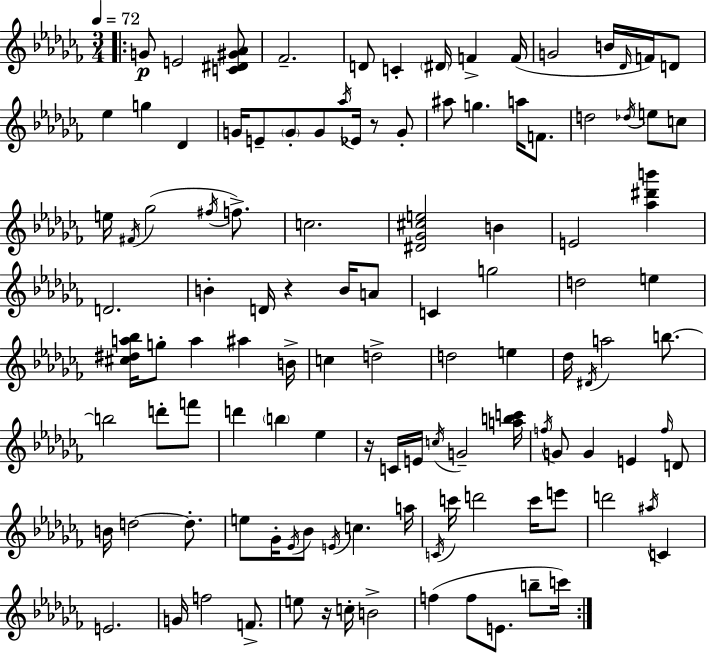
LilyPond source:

{
  \clef treble
  \numericTimeSignature
  \time 3/4
  \key aes \minor
  \tempo 4 = 72
  \repeat volta 2 { \bar ".|:" g'8\p e'2 <c' dis' gis' aes'>8 | fes'2.-- | d'8 c'4-. \parenthesize dis'16 f'4-> f'16( | g'2 b'16 \grace { des'16 }) f'16 d'8 | \break ees''4 g''4 des'4 | g'16 e'8-- \parenthesize g'8-. g'8 \acciaccatura { aes''16 } ees'16 r8 g'8-. | ais''8 g''4. a''16 f'8. | d''2 \acciaccatura { des''16 } e''8 c''8 | \break e''16 \acciaccatura { fis'16 }( ges''2 \acciaccatura { fis''16 }) f''8.-> | c''2. | <dis' ges' cis'' e''>2 b'4 | e'2 <aes'' dis''' b'''>4 | \break d'2. | b'4-. d'16 r4 b'16 a'8 | c'4 g''2 | d''2 e''4 | \break <cis'' dis'' a'' bes''>16 g''8-. a''4 ais''4 b'16-> | c''4 d''2-> | d''2 e''4 | des''16 \acciaccatura { dis'16 } a''2 b''8.~ | \break b''2 d'''8-. f'''8 | d'''4 \parenthesize b''4 ees''4 | r16 c'16 e'16 \acciaccatura { c''16 } g'2-- <a'' b'' c'''>16 | \acciaccatura { f''16 } g'8 g'4 e'4 \grace { f''16 } d'8 | \break b'16 d''2~ d''8.-. | e''8 ges'16-. \acciaccatura { ees'16 } bes'8 \acciaccatura { e'16 } c''4. a''16 | \acciaccatura { c'16 } c'''16 d'''2 c'''16 e'''8 | d'''2 \acciaccatura { ais''16 } c'4 | \break e'2. | g'16 f''2 f'8.-> | e''8 r16 c''16-. b'2-> | f''4( f''8 e'8. b''8-- c'''16) | \break }
}